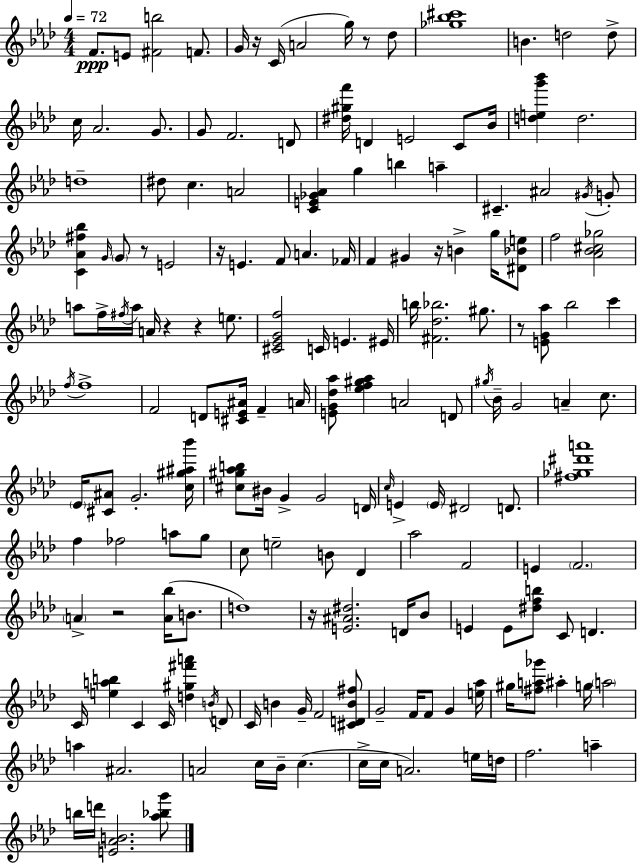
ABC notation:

X:1
T:
M:4/4
L:1/8
Q:1/4=72
K:Ab
!ppp!F3/2 =E [^F=b]4 =F3/2 | G/2 z/2 (C/2 =A4 g/2) z d | [_gb^c']8 | =B3 =d4 !accent!=d |
c/2 A6 G3/2 | G F6 =D | [^d^gf']/2 =D2 =E4 C B/2 | [=d=eg'b']2 =d6 |
!tenuto!=d8 | ^d c3 =A4 | [C=E_GA]2 =g2 =b2 !tenuto!=a2 | !tenuto!^C3 ^A4 {/^G/2} .=G |
[CA^fb]2 {G/2} G z =E4 | z/2 =E3 F =A3 _F/2 | F2 ^G2 z/2 !accent!=B2 =g/2 [^D_B=e] | f4 [AB^c_g]4 |
=a !accent!f/2 {/^f/2} =a/2 =A/2 z2 z2 =e3/2 | [^CEGf]4 =C/2 =E3 ^E/2 | =b/2 [^Fd_b]6 ^g3/2 | z [=EGa] b4 c'2 |
{/f/2} !accent!f8 | F4 =D [^C=E^A]/2 !tenuto!F2 =A/2 | [=EGda] [_ef^ga]2 =A4 =D | {/^g/2} !tenuto!B/2 =G4 !tenuto!=A2 c3/2 |
E/2 [^C^A] .G6 [=c^g^ab']/2 | [^c^ga=b] ^B/2 !accent!=G2 =G4 =D/2 | {c/2} !accent!=E2 =E/2 ^D4 =D3/2 | [^f_g^d'=a']8 |
f2 _f4 =a g | c !tenuto!=e4 =B D2 | a4 F4 | =E2 F6 |
!accent!=A2 z4 ([=Ab]/2 =B3/2 | =d8) | z/2 [=E^A^d]6 =D/2 B | =E2 =E [^df=b] C =D3 |
C/2 [=e=a=b]2 C2 C/2 [=d^g^f'=a']2 {/=B/2} =D | C/2 =B2 !tenuto!G/2 F4 [^C=D=B^f] | !tenuto!G4 F/2 F G2 [=ea]/2 | ^g/2 [^f=a_g'] .^a2 =g/2 =a4 |
=a2 ^A6 | =A4 c/2 !tenuto!B/2 (c3 | !accent!c/2 c/2 =A6) =e/2 =d/2 | f6 !tenuto!=a2 |
=b/2 =d'/2 [=EA=B]6 [a_bg'] |]